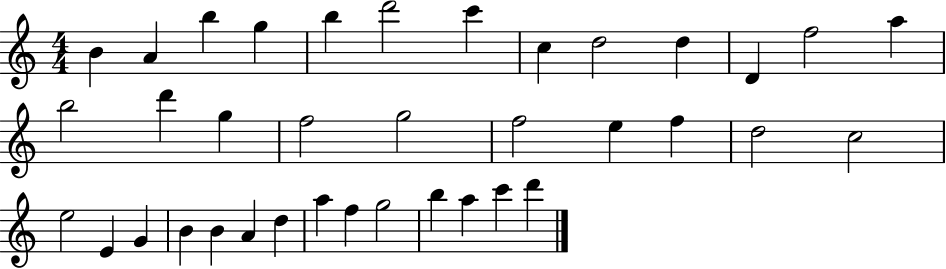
B4/q A4/q B5/q G5/q B5/q D6/h C6/q C5/q D5/h D5/q D4/q F5/h A5/q B5/h D6/q G5/q F5/h G5/h F5/h E5/q F5/q D5/h C5/h E5/h E4/q G4/q B4/q B4/q A4/q D5/q A5/q F5/q G5/h B5/q A5/q C6/q D6/q